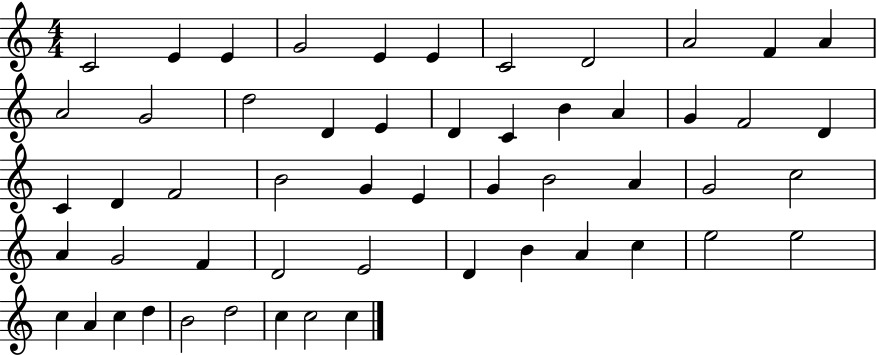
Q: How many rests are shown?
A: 0